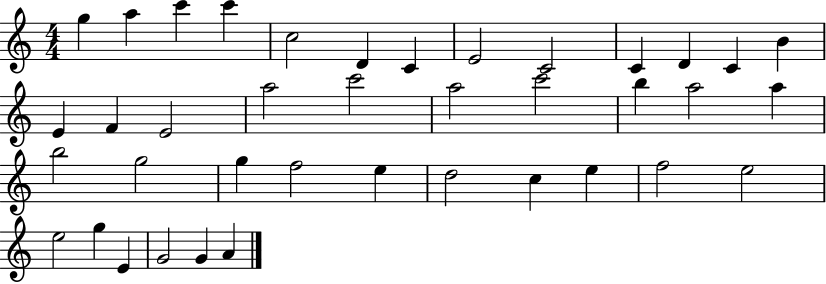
{
  \clef treble
  \numericTimeSignature
  \time 4/4
  \key c \major
  g''4 a''4 c'''4 c'''4 | c''2 d'4 c'4 | e'2 c'2 | c'4 d'4 c'4 b'4 | \break e'4 f'4 e'2 | a''2 c'''2 | a''2 c'''2 | b''4 a''2 a''4 | \break b''2 g''2 | g''4 f''2 e''4 | d''2 c''4 e''4 | f''2 e''2 | \break e''2 g''4 e'4 | g'2 g'4 a'4 | \bar "|."
}